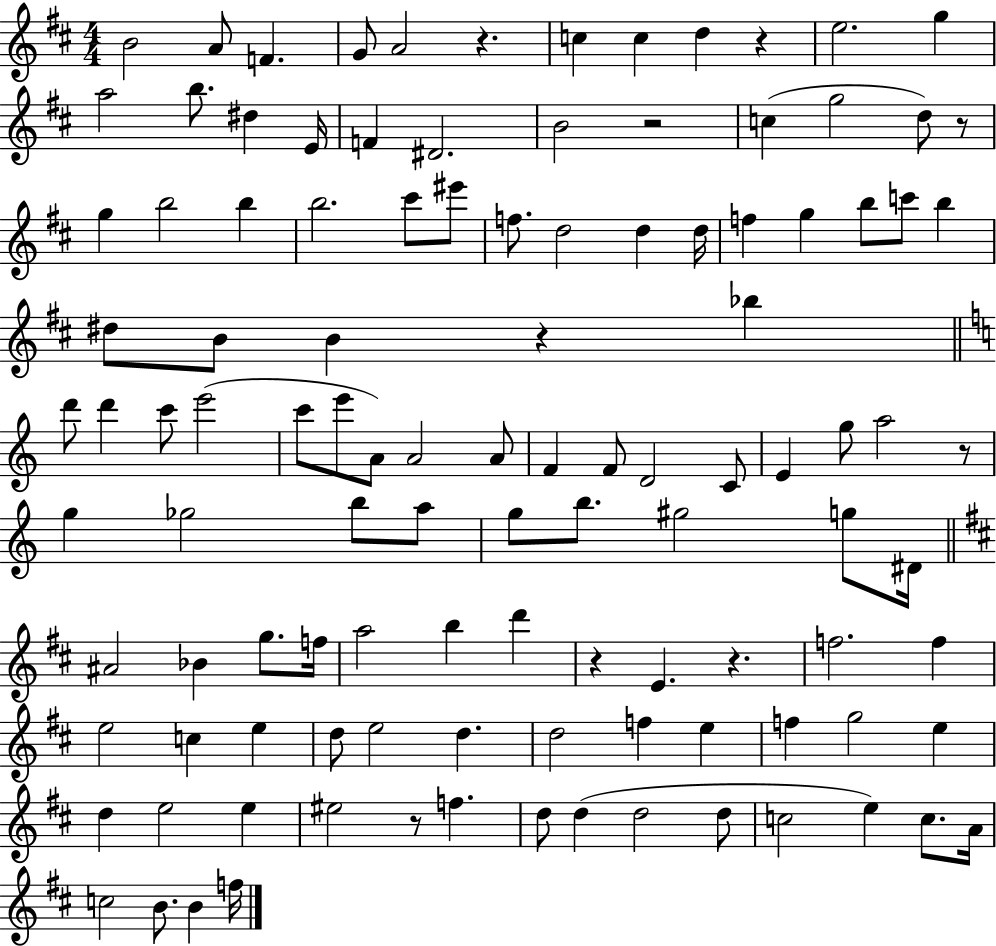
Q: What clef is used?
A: treble